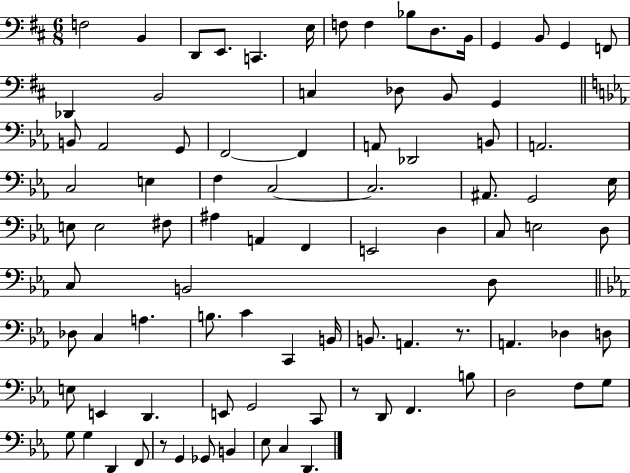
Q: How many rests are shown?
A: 3